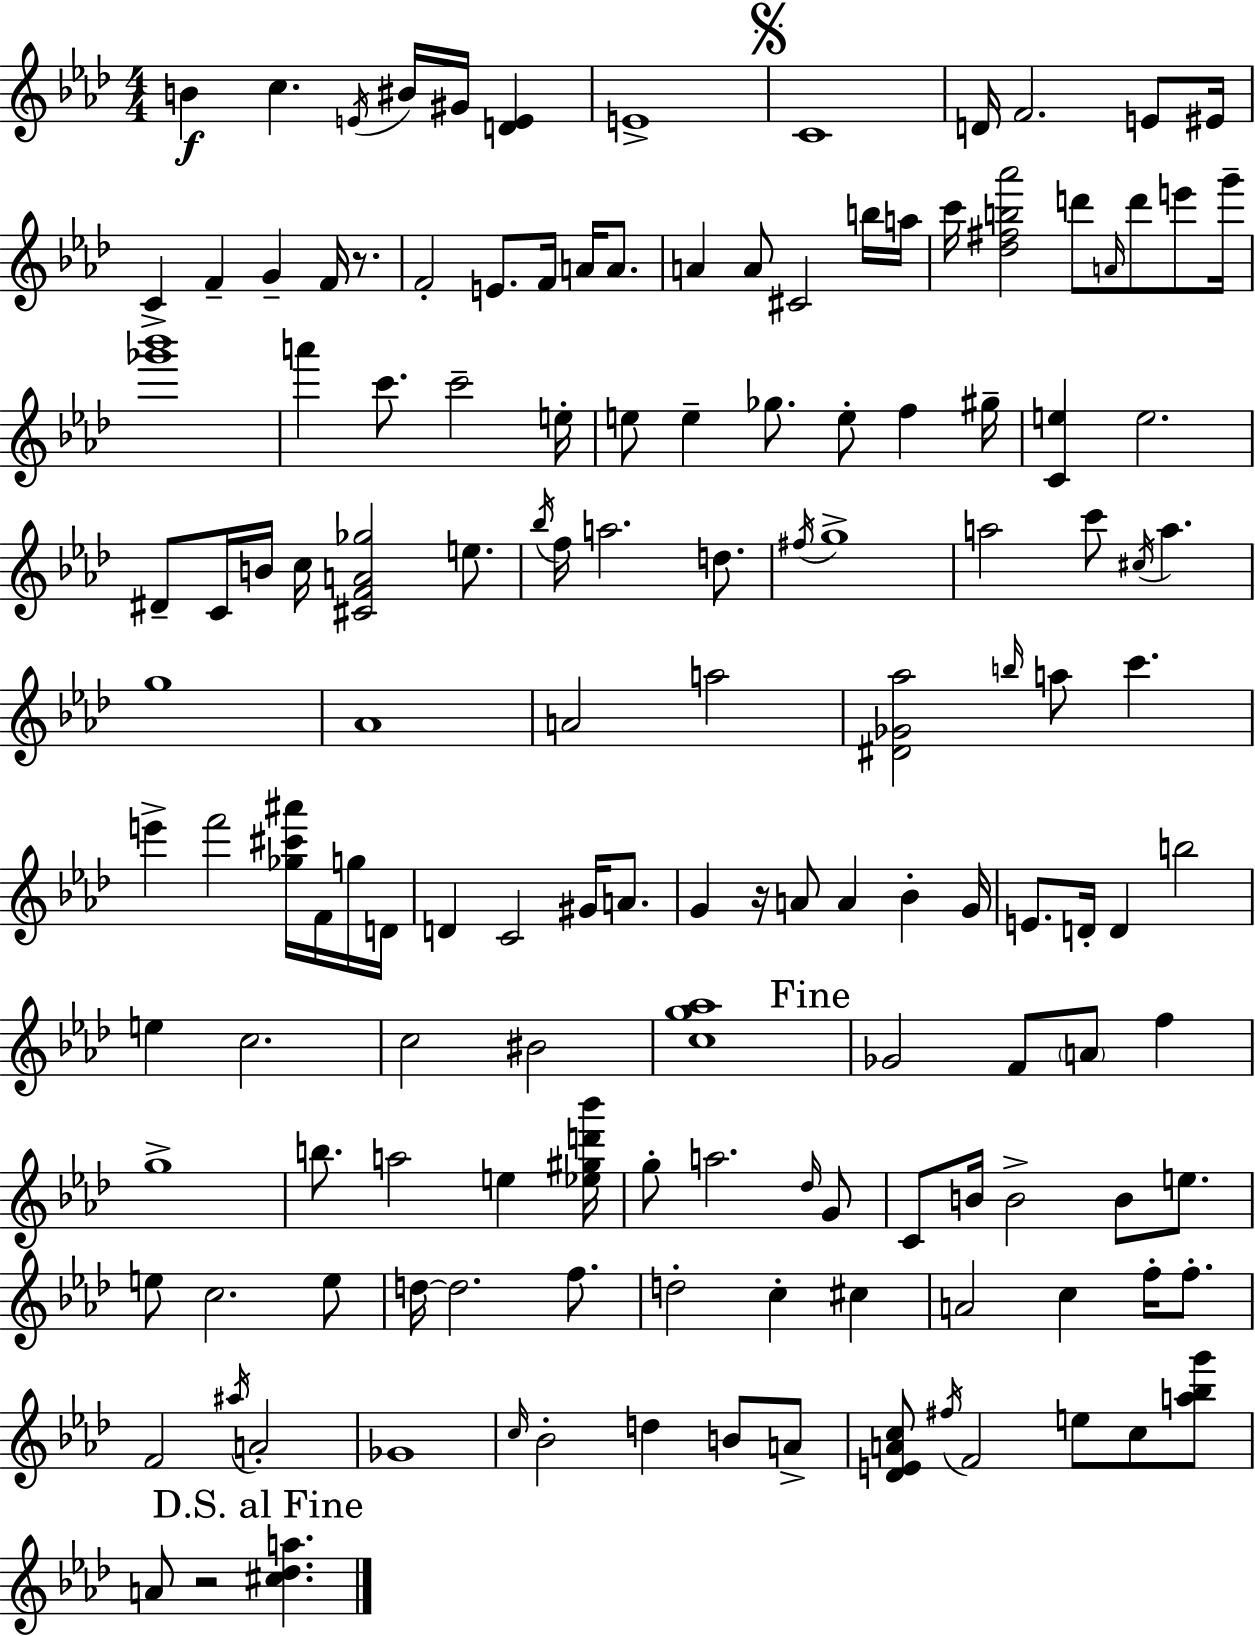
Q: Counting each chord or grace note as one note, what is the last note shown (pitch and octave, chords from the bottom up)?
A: [C#5,Db5,A5]